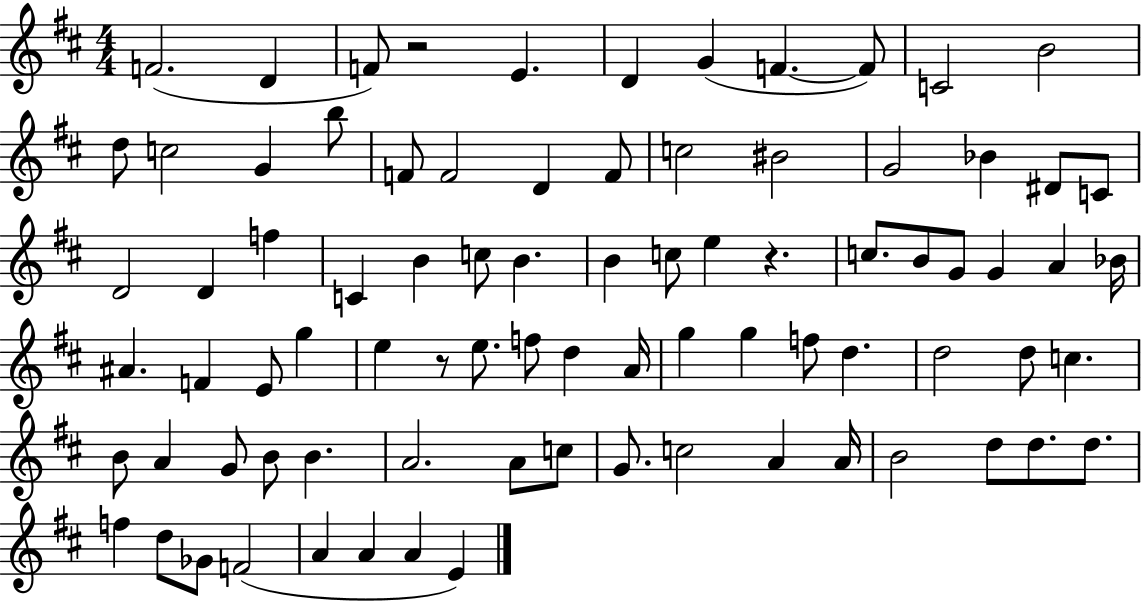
X:1
T:
M:4/4
L:1/8
K:D
(=F6 D2 | =F) z4 E3 | D2 (G2 =F3- =F) | =C4 B4 |
d =c4 G2 b | =F =F4 D2 =F | =c4 ^B4 | G4 _B2 ^D =C |
D4 D2 =f2 | =C2 B2 =c B3 | B2 =c e2 z3 | =c3/2 B G G2 A2 _B/2 |
^A3 =F2 E g2 | e2 z e3/2 =f d2 A/2 | g2 g2 =f d3 | d4 d =c3 |
B A2 G B B3 | A6 A =c | G3/2 =c4 A2 A/2 | B4 d d3/2 d3/2 |
=f2 d _G (=F4 | A2 A2 A2 E2) |]